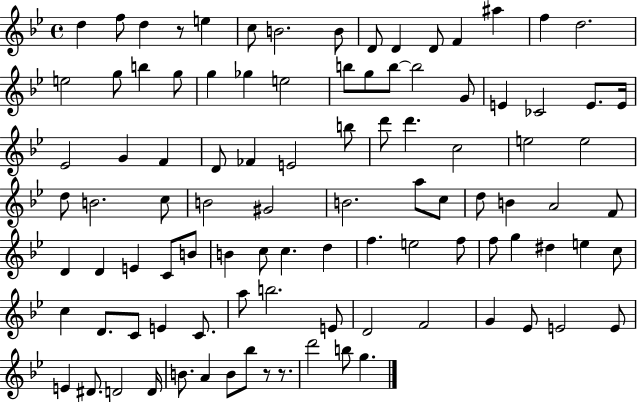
X:1
T:
M:C
L:1/8
K:Bb
d2 f d2 z =e2 | c =B6 =B | D D2 D F2 ^a2 | f2 d6 |
=e4 g =b2 g | g2 _g2 =e4 | =b g =b- =b4 G | =E2 _C4 =E3/2 =E/2 |
E4 G2 F2 | D _F2 =E4 =b | d' d'3 c4 | =e4 =e4 |
d =B6 c | =B4 ^G4 | =B6 a c | d =B2 A4 F |
D2 D2 =E2 C =B | =B2 c c3 d2 | f3 =e4 f | f g2 ^d2 =e2 c |
c2 D3/2 C =E2 C3/2 | a =b6 =E | D4 F4 | G2 E =E4 =E |
=E2 ^D3/2 =D4 =D/2 | =B3/2 A2 =B _b z z3/2 | d'4 =b g3 |]